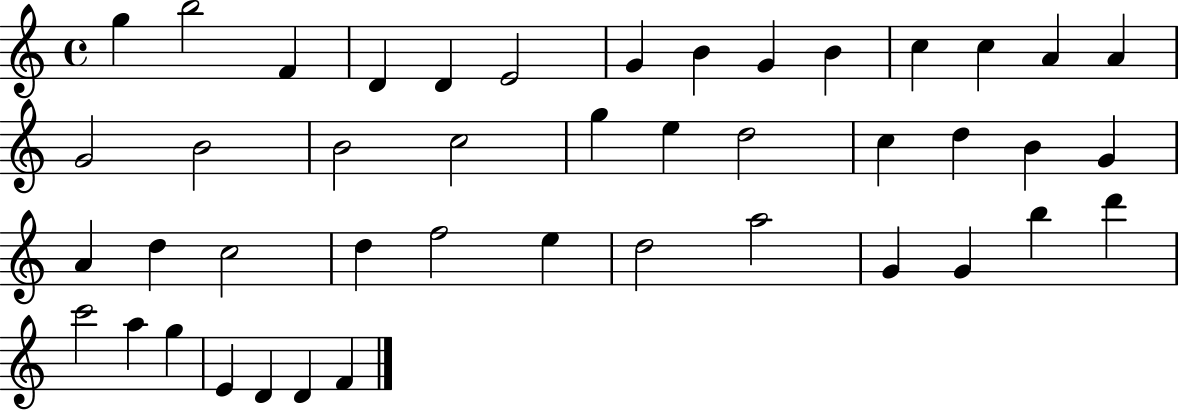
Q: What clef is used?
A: treble